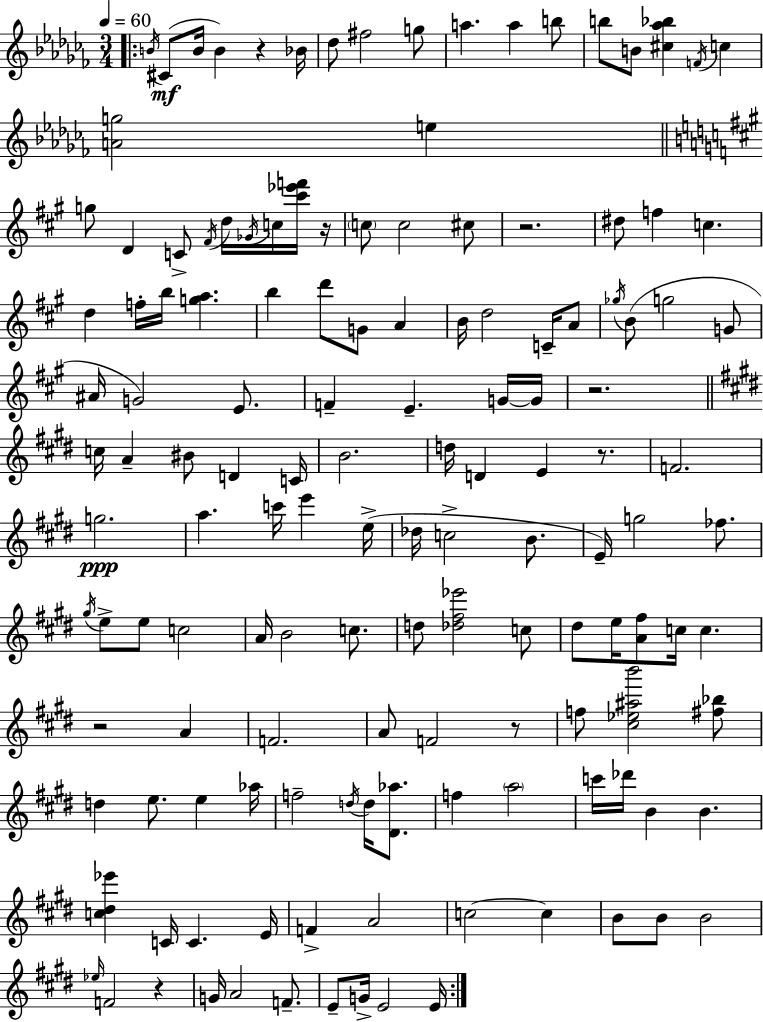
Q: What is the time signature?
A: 3/4